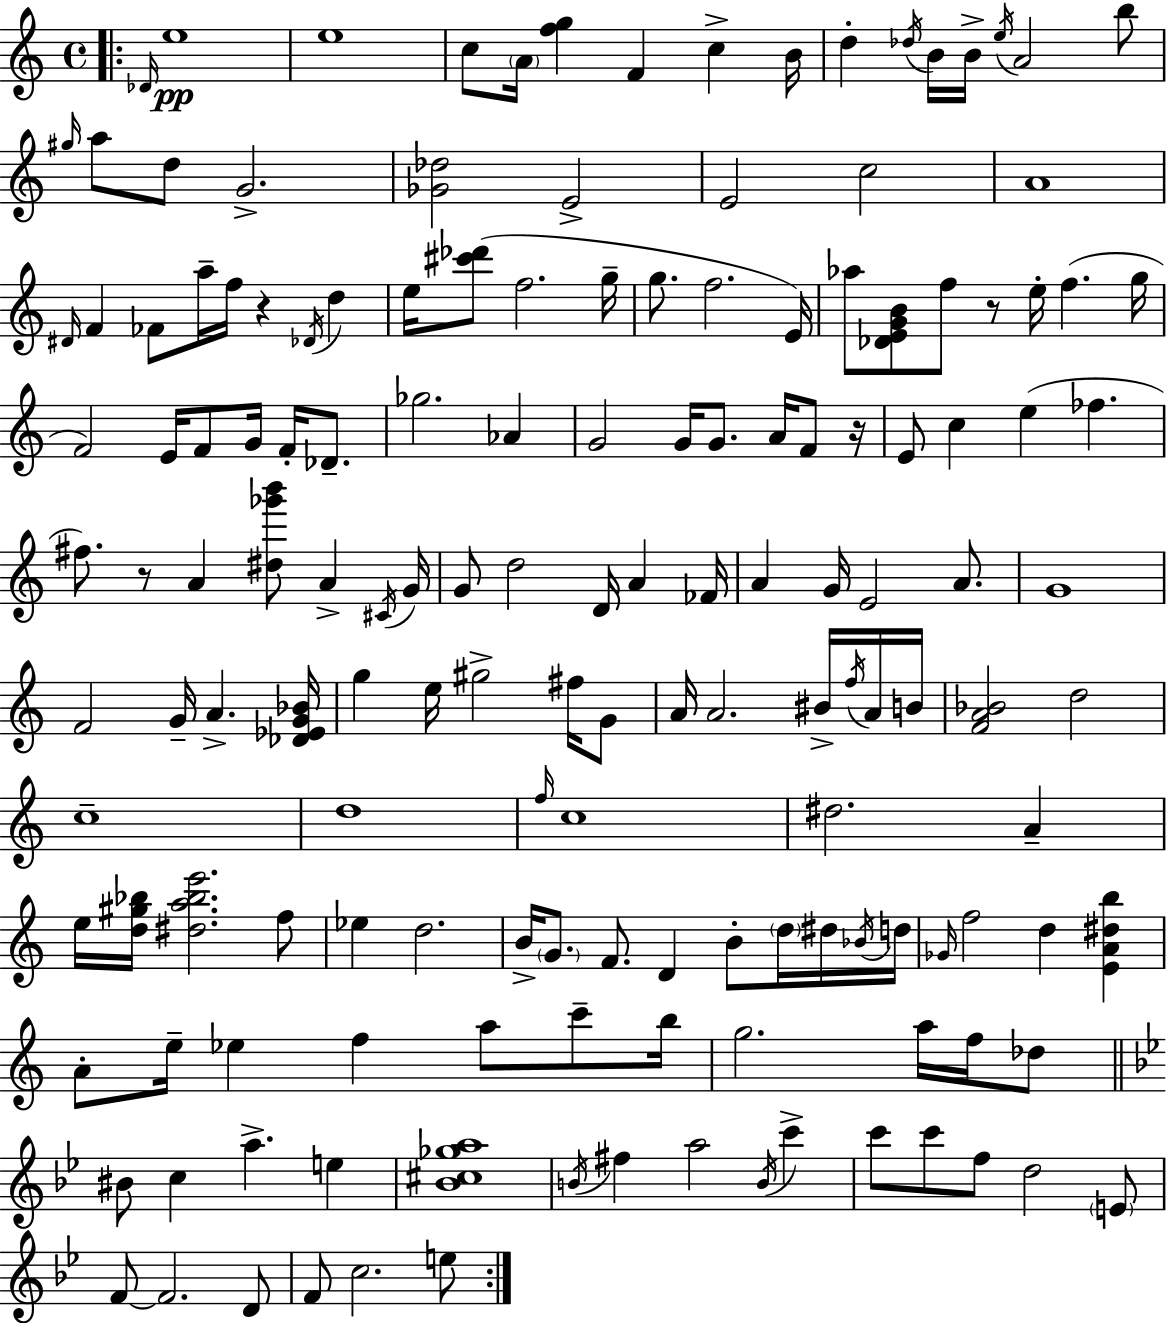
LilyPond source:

{
  \clef treble
  \time 4/4
  \defaultTimeSignature
  \key a \minor
  \repeat volta 2 { \bar ".|:" \grace { des'16 }\pp e''1 | e''1 | c''8 \parenthesize a'16 <f'' g''>4 f'4 c''4-> b'16 | d''4-. \acciaccatura { des''16 } b'16 b'16-> \acciaccatura { e''16 } a'2 b''8 | \break \grace { gis''16 } a''8 d''8 g'2.-> | <ges' des''>2 e'2-> | e'2 c''2 | a'1 | \break \grace { dis'16 } f'4 fes'8 a''16-- f''16 r4 \acciaccatura { des'16 } d''4 | e''16 <cis''' des'''>8( f''2. g''16-- | g''8. f''2. e'16) | aes''8 <des' e' g' b'>8 f''8 r8 e''16-. f''4.( g''16 | \break f'2) e'16 f'8 g'16 f'16-. des'8.-- | ges''2. aes'4 | g'2 g'16 g'8. a'16 f'8 r16 | e'8 c''4 e''4( fes''4. | \break fis''8.) r8 a'4 <dis'' ges''' b'''>8 a'4-> \acciaccatura { cis'16 } g'16 | g'8 d''2 d'16 a'4 fes'16 | a'4 g'16 e'2 a'8. | g'1 | \break f'2 g'16-- a'4.-> <des' ees' g' bes'>16 | g''4 e''16 gis''2-> fis''16 g'8 | a'16 a'2. bis'16-> \acciaccatura { f''16 } a'16 b'16 | <f' a' bes'>2 d''2 | \break c''1-- | d''1 | \grace { f''16 } c''1 | dis''2. a'4-- | \break e''16 <d'' gis'' bes''>16 <dis'' a'' bes'' e'''>2. f''8 | ees''4 d''2. | b'16-> \parenthesize g'8. f'8. d'4 b'8-. \parenthesize d''16 dis''16 \acciaccatura { bes'16 } d''16 | \grace { ges'16 } f''2 d''4 <e' a' dis'' b''>4 | \break a'8-. e''16-- ees''4 f''4 a''8 c'''8-- b''16 | g''2. a''16 f''16 des''8 | \bar "||" \break \key bes \major bis'8 c''4 a''4.-> e''4 | <bes' cis'' ges'' a''>1 | \acciaccatura { b'16 } fis''4 a''2 \acciaccatura { b'16 } c'''4-> | c'''8 c'''8 f''8 d''2 \parenthesize e'8 | \break f'8~ f'2. d'8 | f'8 c''2. e''8 | }
}